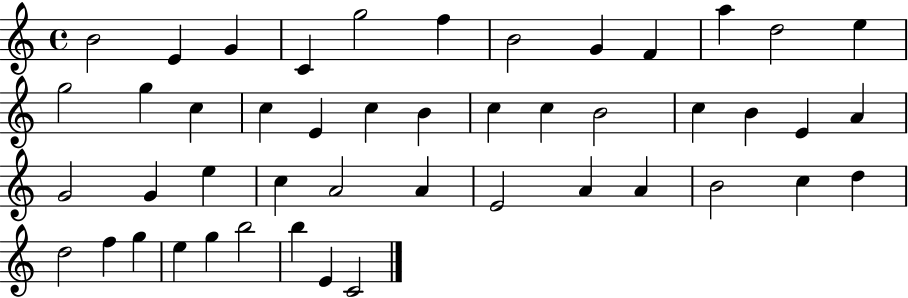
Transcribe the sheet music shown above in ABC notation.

X:1
T:
M:C
L:1/8
K:C
B4 E2 G2 | C2 g4 f2 | B4 G2 F2 | a2 d4 e2 |
g4 g2 c2 | c2 E2 c2 B2 | c2 c2 B4 | c2 B2 E2 A2 |
G4 G2 e2 | c2 A4 A2 | E4 A2 A2 | B4 c2 d2 |
d4 f2 g2 | e2 g2 b4 | b2 E2 C4 |]